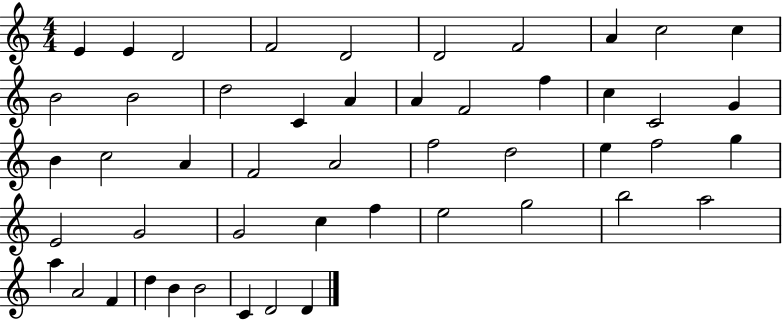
E4/q E4/q D4/h F4/h D4/h D4/h F4/h A4/q C5/h C5/q B4/h B4/h D5/h C4/q A4/q A4/q F4/h F5/q C5/q C4/h G4/q B4/q C5/h A4/q F4/h A4/h F5/h D5/h E5/q F5/h G5/q E4/h G4/h G4/h C5/q F5/q E5/h G5/h B5/h A5/h A5/q A4/h F4/q D5/q B4/q B4/h C4/q D4/h D4/q